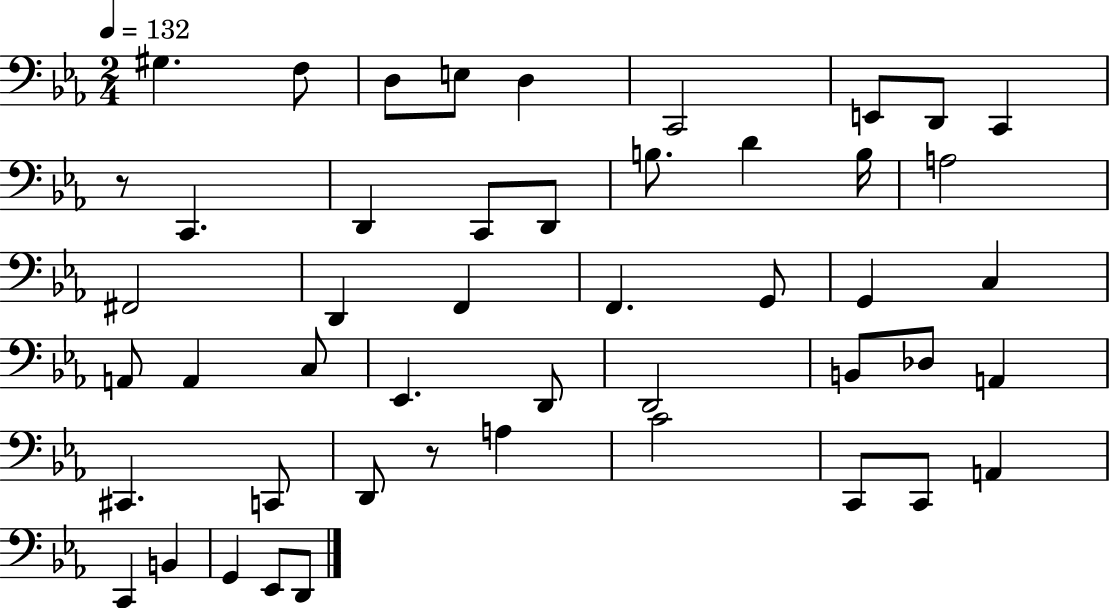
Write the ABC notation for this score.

X:1
T:
M:2/4
L:1/8
Q:1/4=132
K:Eb clef=bass
^G,3 F, | D, =E, D,2 | C,,4 | =E,, D,, C,,2 |
z C,,3 | D,,2 C,, D,, | =B,3/2 D2 =B,/2 | =A,4 |
^F,,4 | D,,2 F,,2 | F,,3 G,, | G,,2 C,2 |
=A,, =A,,2 C, | E,,3 D,, | D,,4 | =B,, _D, =A,,2 |
^C,,3 =C,, | D,, z =A,2 | C4 | C,, C,, =A,,2 |
C,,2 =B,,2 | G,,2 E,, D,, |]